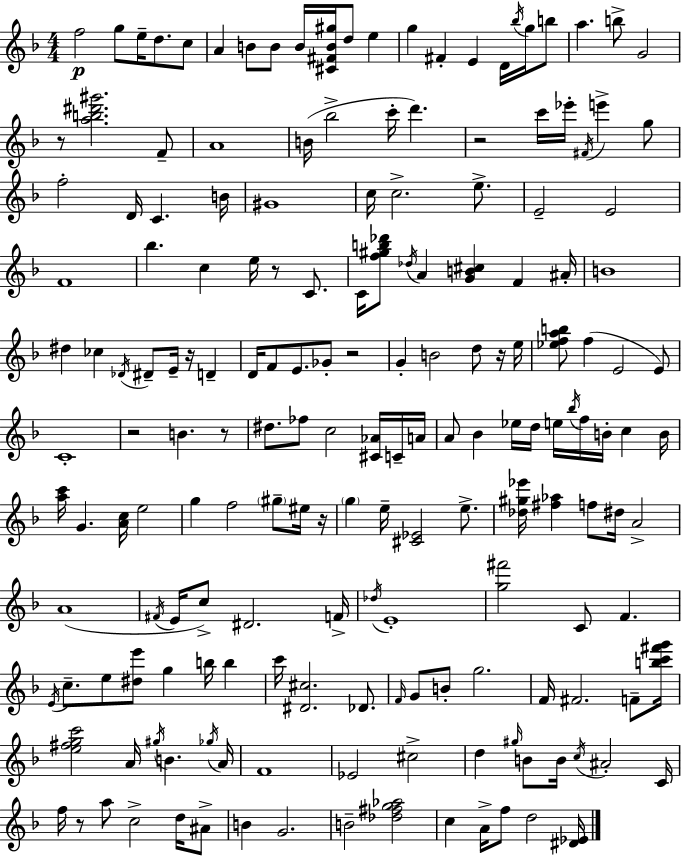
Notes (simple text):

F5/h G5/e E5/s D5/e. C5/e A4/q B4/e B4/e B4/s [C#4,F#4,B4,G#5]/s D5/e E5/q G5/q F#4/q E4/q D4/s {Bb5/s} G5/s B5/e A5/q. B5/e G4/h R/e [A5,B5,D#6,G#6]/h. F4/e A4/w B4/s Bb5/h C6/s D6/q. R/h C6/s Eb6/s {F#4/s} E6/q G5/e F5/h D4/s C4/q. B4/s G#4/w C5/s C5/h. E5/e. E4/h E4/h F4/w Bb5/q. C5/q E5/s R/e C4/e. C4/s [F5,G#5,B5,Db6]/e {Db5/s} A4/q [G4,B4,C#5]/q F4/q A#4/s B4/w D#5/q Cb5/q {Db4/s} D#4/e E4/s R/s D4/q D4/s F4/e E4/e. Gb4/e R/h G4/q B4/h D5/e R/s E5/s [Eb5,F5,A5,B5]/e F5/q E4/h E4/e C4/w R/h B4/q. R/e D#5/e. Fb5/e C5/h [C#4,Ab4]/s C4/s A4/s A4/e Bb4/q Eb5/s D5/s E5/s {Bb5/s} F5/s B4/s C5/q B4/s [A5,C6]/s G4/q. [A4,C5]/s E5/h G5/q F5/h G#5/e E#5/s R/s G5/q E5/s [C#4,Eb4]/h E5/e. [Db5,G#5,Eb6]/s [F#5,Ab5]/q F5/e D#5/s A4/h A4/w {F#4/s} E4/s C5/e D#4/h. F4/s {Db5/s} E4/w [G5,F#6]/h C4/e F4/q. {E4/s} C5/e. E5/e [D#5,E6]/e G5/q B5/s B5/q C6/s [D#4,C#5]/h. Db4/e. {F4/s} G4/e B4/e G5/h. F4/s F#4/h. F4/e [B5,C6,F#6,G6]/s [E5,F#5,G5,C6]/h A4/s {G#5/s} B4/q. {Gb5/s} A4/s F4/w Eb4/h C#5/h D5/q {G#5/s} B4/e B4/s {C5/s} A#4/h C4/s F5/s R/e A5/e C5/h D5/s A#4/e B4/q G4/h. B4/h [Db5,F#5,G5,Ab5]/h C5/q A4/s F5/e D5/h [D#4,Eb4]/s